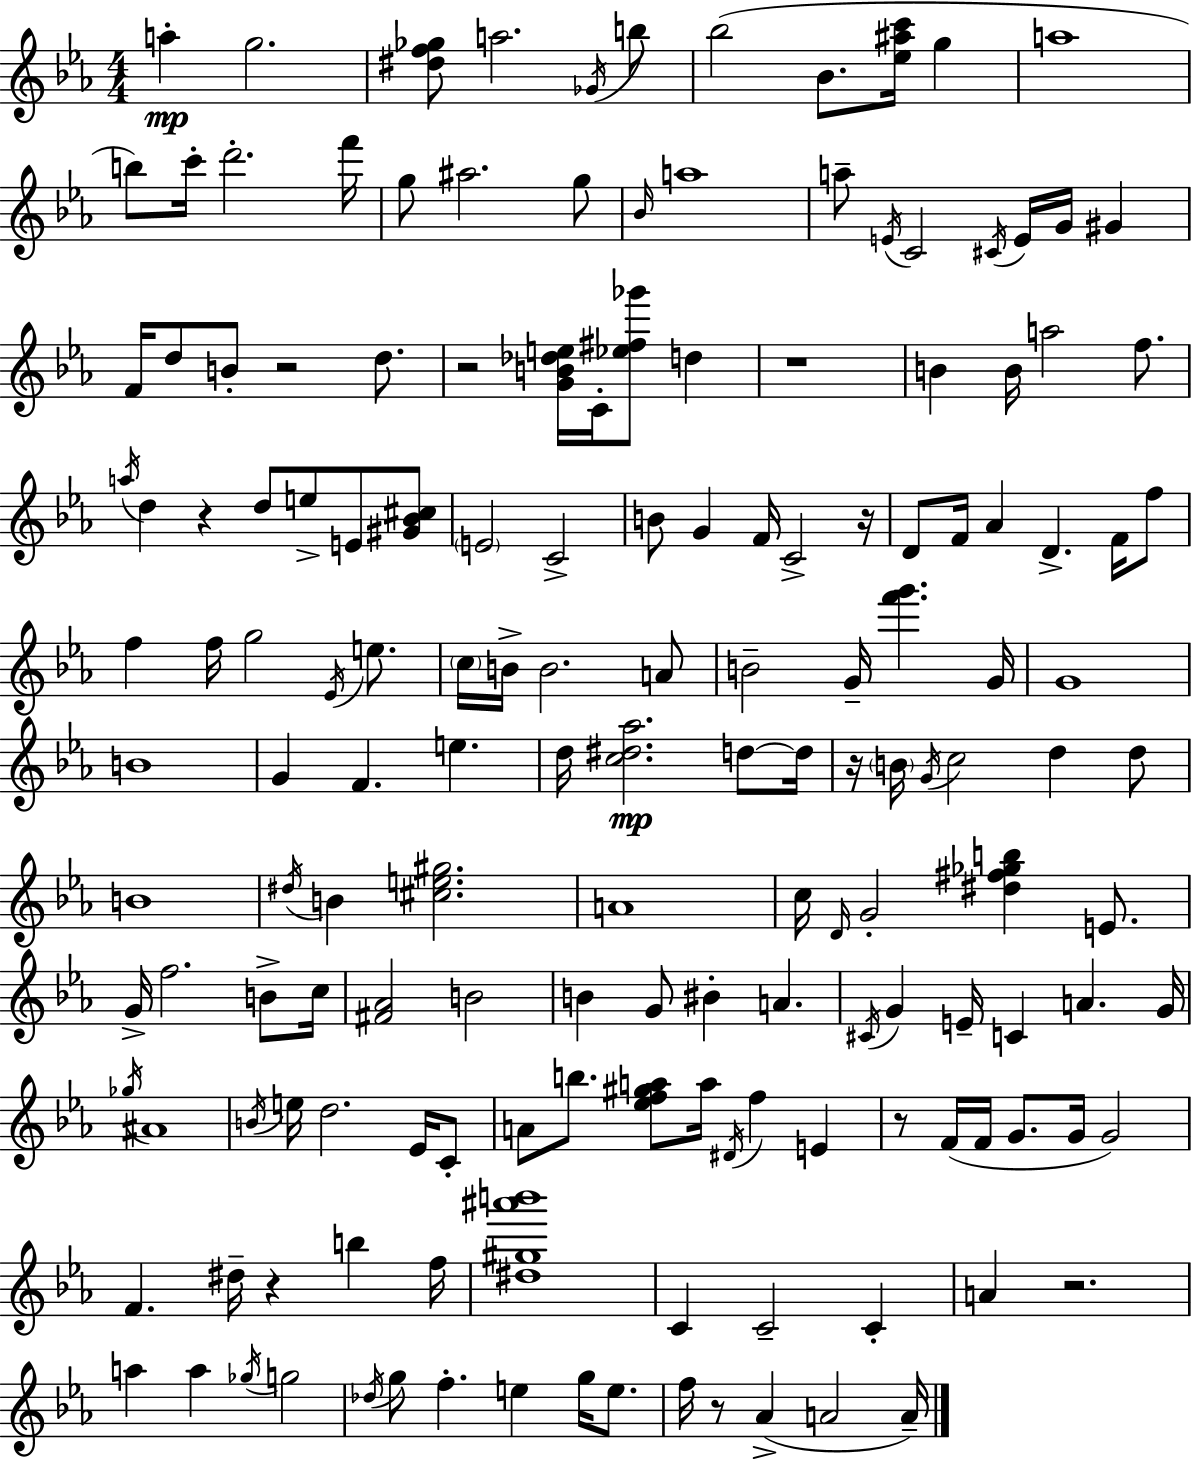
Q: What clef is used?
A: treble